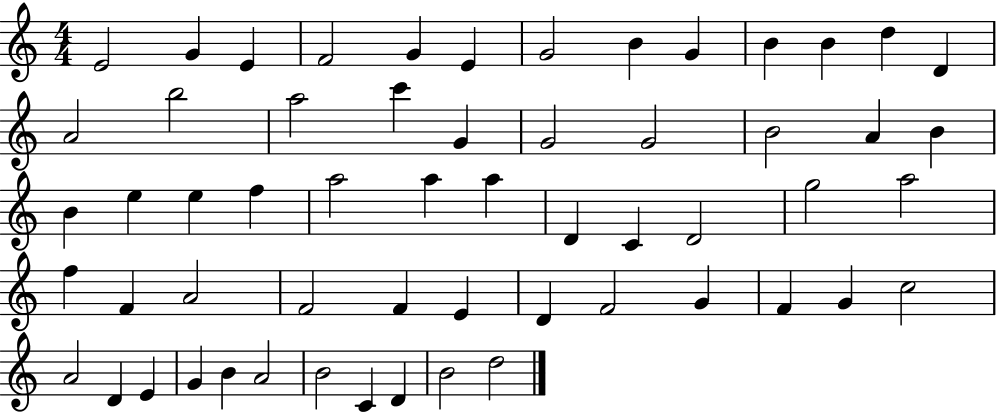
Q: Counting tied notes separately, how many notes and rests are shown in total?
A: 58